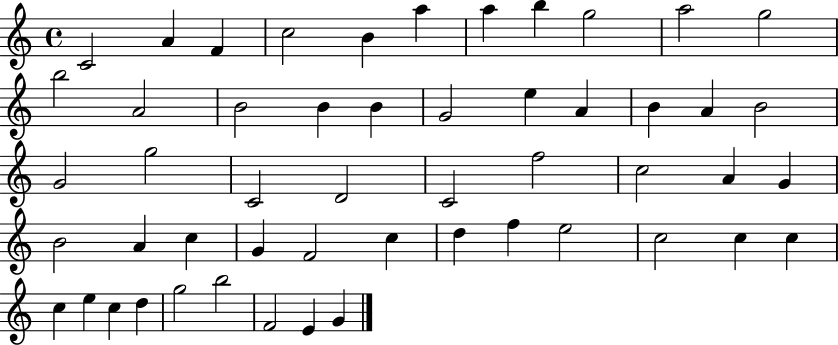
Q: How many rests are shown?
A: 0